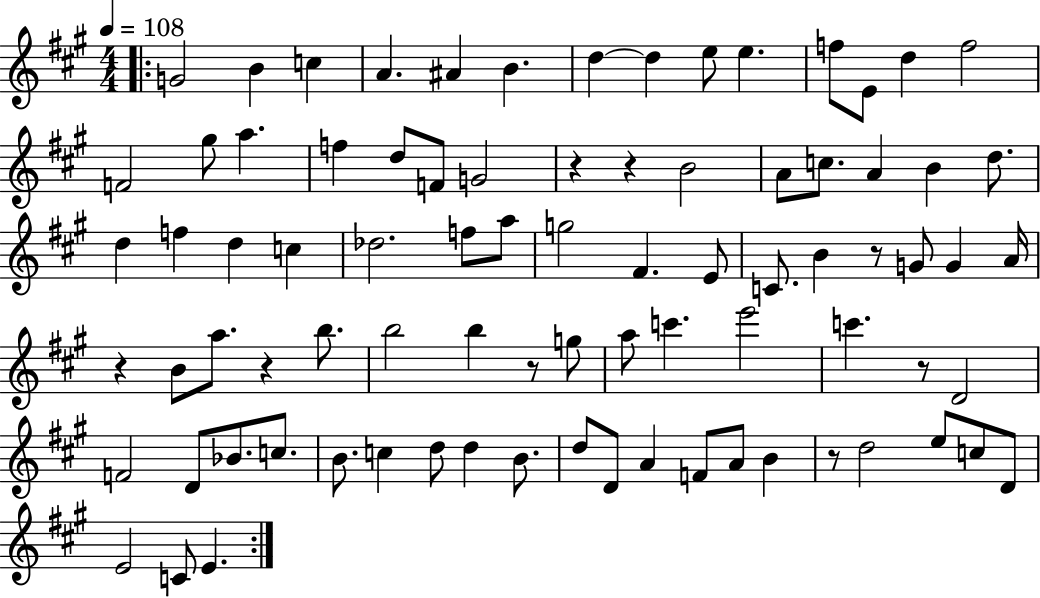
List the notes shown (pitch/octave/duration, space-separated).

G4/h B4/q C5/q A4/q. A#4/q B4/q. D5/q D5/q E5/e E5/q. F5/e E4/e D5/q F5/h F4/h G#5/e A5/q. F5/q D5/e F4/e G4/h R/q R/q B4/h A4/e C5/e. A4/q B4/q D5/e. D5/q F5/q D5/q C5/q Db5/h. F5/e A5/e G5/h F#4/q. E4/e C4/e. B4/q R/e G4/e G4/q A4/s R/q B4/e A5/e. R/q B5/e. B5/h B5/q R/e G5/e A5/e C6/q. E6/h C6/q. R/e D4/h F4/h D4/e Bb4/e. C5/e. B4/e. C5/q D5/e D5/q B4/e. D5/e D4/e A4/q F4/e A4/e B4/q R/e D5/h E5/e C5/e D4/e E4/h C4/e E4/q.